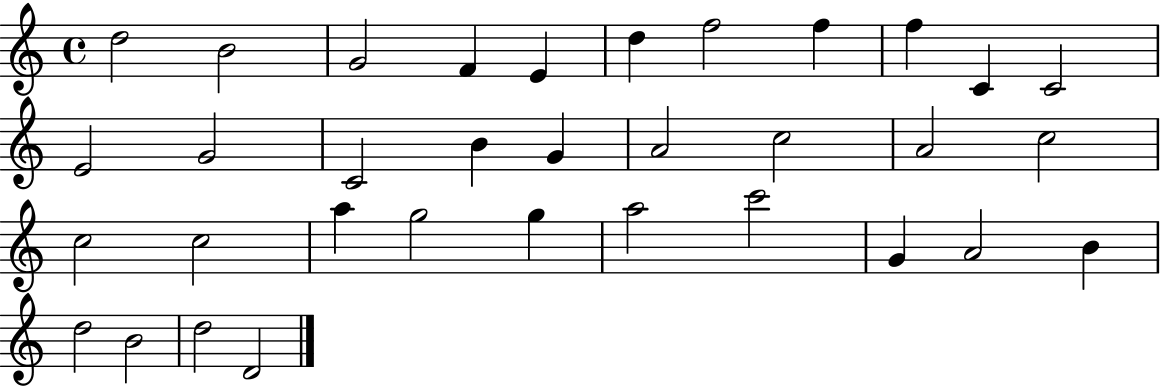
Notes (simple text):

D5/h B4/h G4/h F4/q E4/q D5/q F5/h F5/q F5/q C4/q C4/h E4/h G4/h C4/h B4/q G4/q A4/h C5/h A4/h C5/h C5/h C5/h A5/q G5/h G5/q A5/h C6/h G4/q A4/h B4/q D5/h B4/h D5/h D4/h